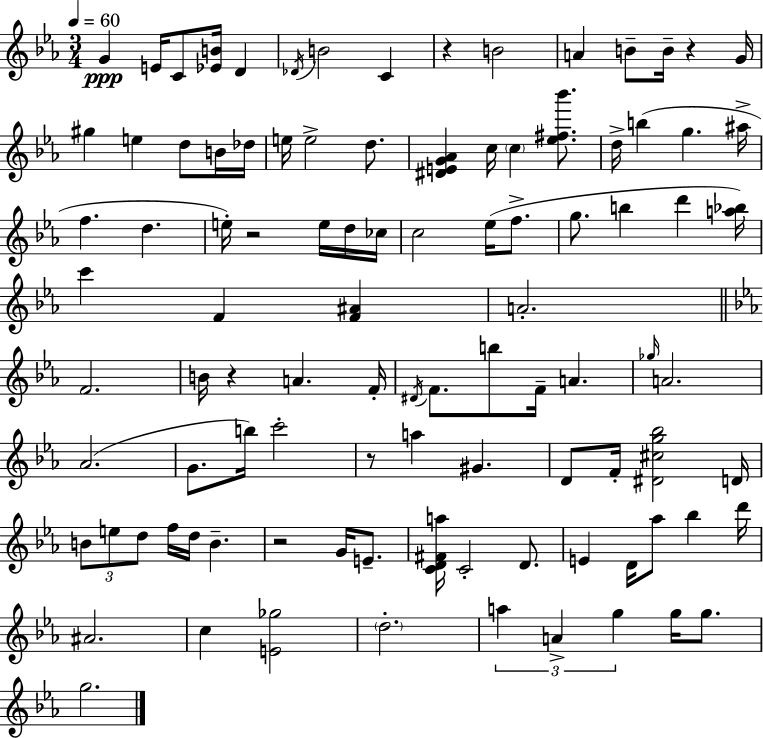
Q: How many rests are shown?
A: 6